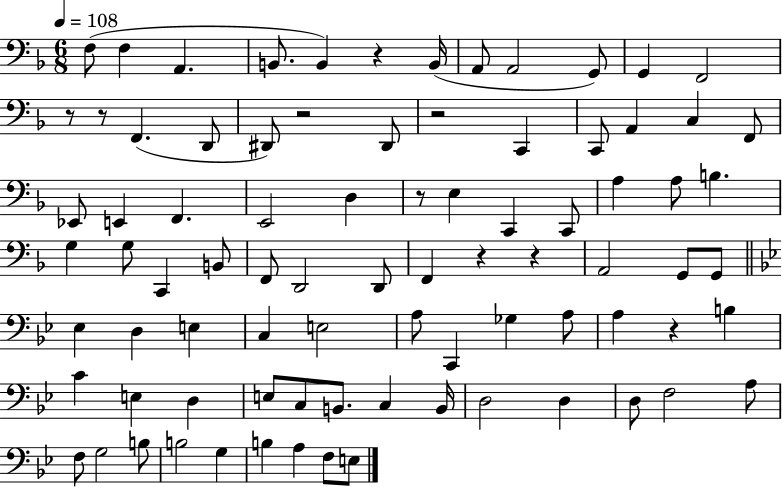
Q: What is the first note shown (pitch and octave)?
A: F3